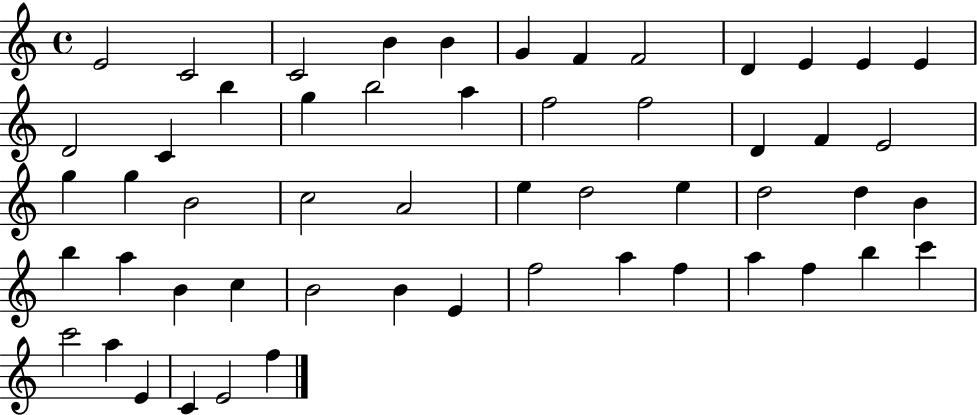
E4/h C4/h C4/h B4/q B4/q G4/q F4/q F4/h D4/q E4/q E4/q E4/q D4/h C4/q B5/q G5/q B5/h A5/q F5/h F5/h D4/q F4/q E4/h G5/q G5/q B4/h C5/h A4/h E5/q D5/h E5/q D5/h D5/q B4/q B5/q A5/q B4/q C5/q B4/h B4/q E4/q F5/h A5/q F5/q A5/q F5/q B5/q C6/q C6/h A5/q E4/q C4/q E4/h F5/q